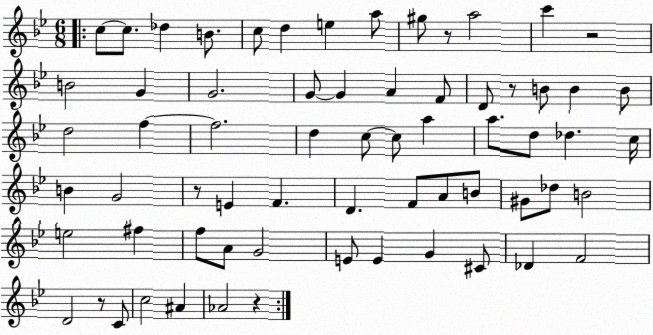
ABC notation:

X:1
T:
M:6/8
L:1/8
K:Bb
|: c- c3/2 _d2 =B3/2 | c d2 =e2 a | ^g z a4 | c'2 z4 |
=B4 G2 | G6 | G- G2 A2 F | D z =B =B2 =B |
d4 f2- | f6 | d2 c- c a2 | a3/2 d _d3 c/2 |
=B2 G4 | z =E2 F3 | D3 F A =B | ^G _d =B4 |
=e4 ^f2 | f A G4 | =E =E2 G2 ^C | _D2 F4 |
D4 z C | c4 ^A2 | _A4 z2 :|